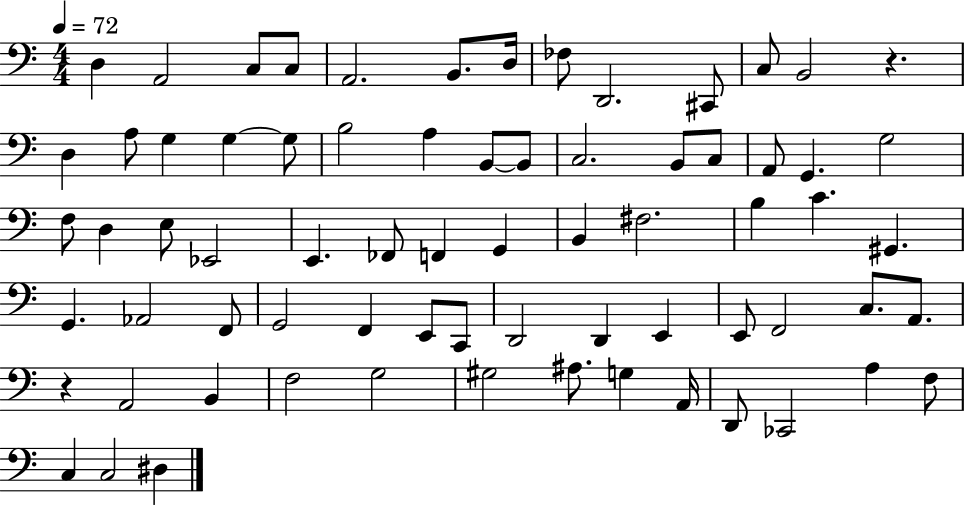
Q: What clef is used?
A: bass